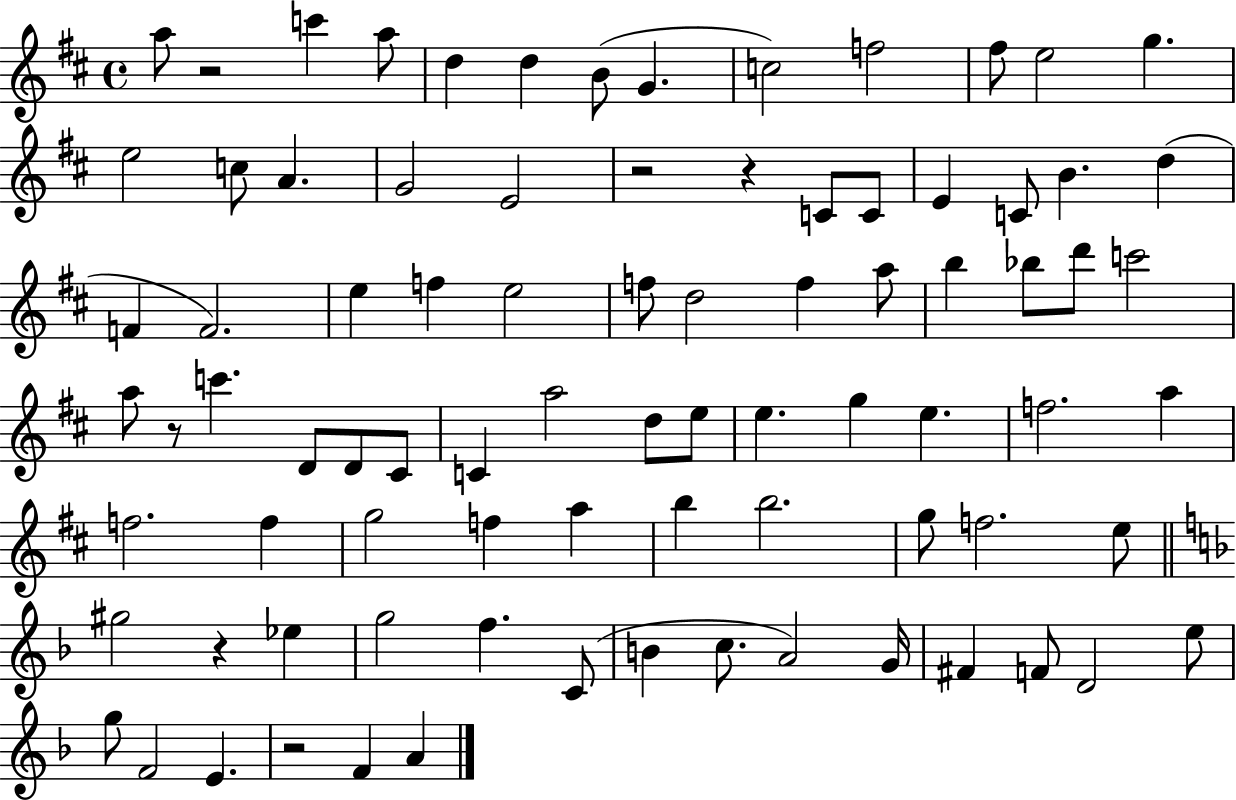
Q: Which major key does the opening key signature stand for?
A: D major